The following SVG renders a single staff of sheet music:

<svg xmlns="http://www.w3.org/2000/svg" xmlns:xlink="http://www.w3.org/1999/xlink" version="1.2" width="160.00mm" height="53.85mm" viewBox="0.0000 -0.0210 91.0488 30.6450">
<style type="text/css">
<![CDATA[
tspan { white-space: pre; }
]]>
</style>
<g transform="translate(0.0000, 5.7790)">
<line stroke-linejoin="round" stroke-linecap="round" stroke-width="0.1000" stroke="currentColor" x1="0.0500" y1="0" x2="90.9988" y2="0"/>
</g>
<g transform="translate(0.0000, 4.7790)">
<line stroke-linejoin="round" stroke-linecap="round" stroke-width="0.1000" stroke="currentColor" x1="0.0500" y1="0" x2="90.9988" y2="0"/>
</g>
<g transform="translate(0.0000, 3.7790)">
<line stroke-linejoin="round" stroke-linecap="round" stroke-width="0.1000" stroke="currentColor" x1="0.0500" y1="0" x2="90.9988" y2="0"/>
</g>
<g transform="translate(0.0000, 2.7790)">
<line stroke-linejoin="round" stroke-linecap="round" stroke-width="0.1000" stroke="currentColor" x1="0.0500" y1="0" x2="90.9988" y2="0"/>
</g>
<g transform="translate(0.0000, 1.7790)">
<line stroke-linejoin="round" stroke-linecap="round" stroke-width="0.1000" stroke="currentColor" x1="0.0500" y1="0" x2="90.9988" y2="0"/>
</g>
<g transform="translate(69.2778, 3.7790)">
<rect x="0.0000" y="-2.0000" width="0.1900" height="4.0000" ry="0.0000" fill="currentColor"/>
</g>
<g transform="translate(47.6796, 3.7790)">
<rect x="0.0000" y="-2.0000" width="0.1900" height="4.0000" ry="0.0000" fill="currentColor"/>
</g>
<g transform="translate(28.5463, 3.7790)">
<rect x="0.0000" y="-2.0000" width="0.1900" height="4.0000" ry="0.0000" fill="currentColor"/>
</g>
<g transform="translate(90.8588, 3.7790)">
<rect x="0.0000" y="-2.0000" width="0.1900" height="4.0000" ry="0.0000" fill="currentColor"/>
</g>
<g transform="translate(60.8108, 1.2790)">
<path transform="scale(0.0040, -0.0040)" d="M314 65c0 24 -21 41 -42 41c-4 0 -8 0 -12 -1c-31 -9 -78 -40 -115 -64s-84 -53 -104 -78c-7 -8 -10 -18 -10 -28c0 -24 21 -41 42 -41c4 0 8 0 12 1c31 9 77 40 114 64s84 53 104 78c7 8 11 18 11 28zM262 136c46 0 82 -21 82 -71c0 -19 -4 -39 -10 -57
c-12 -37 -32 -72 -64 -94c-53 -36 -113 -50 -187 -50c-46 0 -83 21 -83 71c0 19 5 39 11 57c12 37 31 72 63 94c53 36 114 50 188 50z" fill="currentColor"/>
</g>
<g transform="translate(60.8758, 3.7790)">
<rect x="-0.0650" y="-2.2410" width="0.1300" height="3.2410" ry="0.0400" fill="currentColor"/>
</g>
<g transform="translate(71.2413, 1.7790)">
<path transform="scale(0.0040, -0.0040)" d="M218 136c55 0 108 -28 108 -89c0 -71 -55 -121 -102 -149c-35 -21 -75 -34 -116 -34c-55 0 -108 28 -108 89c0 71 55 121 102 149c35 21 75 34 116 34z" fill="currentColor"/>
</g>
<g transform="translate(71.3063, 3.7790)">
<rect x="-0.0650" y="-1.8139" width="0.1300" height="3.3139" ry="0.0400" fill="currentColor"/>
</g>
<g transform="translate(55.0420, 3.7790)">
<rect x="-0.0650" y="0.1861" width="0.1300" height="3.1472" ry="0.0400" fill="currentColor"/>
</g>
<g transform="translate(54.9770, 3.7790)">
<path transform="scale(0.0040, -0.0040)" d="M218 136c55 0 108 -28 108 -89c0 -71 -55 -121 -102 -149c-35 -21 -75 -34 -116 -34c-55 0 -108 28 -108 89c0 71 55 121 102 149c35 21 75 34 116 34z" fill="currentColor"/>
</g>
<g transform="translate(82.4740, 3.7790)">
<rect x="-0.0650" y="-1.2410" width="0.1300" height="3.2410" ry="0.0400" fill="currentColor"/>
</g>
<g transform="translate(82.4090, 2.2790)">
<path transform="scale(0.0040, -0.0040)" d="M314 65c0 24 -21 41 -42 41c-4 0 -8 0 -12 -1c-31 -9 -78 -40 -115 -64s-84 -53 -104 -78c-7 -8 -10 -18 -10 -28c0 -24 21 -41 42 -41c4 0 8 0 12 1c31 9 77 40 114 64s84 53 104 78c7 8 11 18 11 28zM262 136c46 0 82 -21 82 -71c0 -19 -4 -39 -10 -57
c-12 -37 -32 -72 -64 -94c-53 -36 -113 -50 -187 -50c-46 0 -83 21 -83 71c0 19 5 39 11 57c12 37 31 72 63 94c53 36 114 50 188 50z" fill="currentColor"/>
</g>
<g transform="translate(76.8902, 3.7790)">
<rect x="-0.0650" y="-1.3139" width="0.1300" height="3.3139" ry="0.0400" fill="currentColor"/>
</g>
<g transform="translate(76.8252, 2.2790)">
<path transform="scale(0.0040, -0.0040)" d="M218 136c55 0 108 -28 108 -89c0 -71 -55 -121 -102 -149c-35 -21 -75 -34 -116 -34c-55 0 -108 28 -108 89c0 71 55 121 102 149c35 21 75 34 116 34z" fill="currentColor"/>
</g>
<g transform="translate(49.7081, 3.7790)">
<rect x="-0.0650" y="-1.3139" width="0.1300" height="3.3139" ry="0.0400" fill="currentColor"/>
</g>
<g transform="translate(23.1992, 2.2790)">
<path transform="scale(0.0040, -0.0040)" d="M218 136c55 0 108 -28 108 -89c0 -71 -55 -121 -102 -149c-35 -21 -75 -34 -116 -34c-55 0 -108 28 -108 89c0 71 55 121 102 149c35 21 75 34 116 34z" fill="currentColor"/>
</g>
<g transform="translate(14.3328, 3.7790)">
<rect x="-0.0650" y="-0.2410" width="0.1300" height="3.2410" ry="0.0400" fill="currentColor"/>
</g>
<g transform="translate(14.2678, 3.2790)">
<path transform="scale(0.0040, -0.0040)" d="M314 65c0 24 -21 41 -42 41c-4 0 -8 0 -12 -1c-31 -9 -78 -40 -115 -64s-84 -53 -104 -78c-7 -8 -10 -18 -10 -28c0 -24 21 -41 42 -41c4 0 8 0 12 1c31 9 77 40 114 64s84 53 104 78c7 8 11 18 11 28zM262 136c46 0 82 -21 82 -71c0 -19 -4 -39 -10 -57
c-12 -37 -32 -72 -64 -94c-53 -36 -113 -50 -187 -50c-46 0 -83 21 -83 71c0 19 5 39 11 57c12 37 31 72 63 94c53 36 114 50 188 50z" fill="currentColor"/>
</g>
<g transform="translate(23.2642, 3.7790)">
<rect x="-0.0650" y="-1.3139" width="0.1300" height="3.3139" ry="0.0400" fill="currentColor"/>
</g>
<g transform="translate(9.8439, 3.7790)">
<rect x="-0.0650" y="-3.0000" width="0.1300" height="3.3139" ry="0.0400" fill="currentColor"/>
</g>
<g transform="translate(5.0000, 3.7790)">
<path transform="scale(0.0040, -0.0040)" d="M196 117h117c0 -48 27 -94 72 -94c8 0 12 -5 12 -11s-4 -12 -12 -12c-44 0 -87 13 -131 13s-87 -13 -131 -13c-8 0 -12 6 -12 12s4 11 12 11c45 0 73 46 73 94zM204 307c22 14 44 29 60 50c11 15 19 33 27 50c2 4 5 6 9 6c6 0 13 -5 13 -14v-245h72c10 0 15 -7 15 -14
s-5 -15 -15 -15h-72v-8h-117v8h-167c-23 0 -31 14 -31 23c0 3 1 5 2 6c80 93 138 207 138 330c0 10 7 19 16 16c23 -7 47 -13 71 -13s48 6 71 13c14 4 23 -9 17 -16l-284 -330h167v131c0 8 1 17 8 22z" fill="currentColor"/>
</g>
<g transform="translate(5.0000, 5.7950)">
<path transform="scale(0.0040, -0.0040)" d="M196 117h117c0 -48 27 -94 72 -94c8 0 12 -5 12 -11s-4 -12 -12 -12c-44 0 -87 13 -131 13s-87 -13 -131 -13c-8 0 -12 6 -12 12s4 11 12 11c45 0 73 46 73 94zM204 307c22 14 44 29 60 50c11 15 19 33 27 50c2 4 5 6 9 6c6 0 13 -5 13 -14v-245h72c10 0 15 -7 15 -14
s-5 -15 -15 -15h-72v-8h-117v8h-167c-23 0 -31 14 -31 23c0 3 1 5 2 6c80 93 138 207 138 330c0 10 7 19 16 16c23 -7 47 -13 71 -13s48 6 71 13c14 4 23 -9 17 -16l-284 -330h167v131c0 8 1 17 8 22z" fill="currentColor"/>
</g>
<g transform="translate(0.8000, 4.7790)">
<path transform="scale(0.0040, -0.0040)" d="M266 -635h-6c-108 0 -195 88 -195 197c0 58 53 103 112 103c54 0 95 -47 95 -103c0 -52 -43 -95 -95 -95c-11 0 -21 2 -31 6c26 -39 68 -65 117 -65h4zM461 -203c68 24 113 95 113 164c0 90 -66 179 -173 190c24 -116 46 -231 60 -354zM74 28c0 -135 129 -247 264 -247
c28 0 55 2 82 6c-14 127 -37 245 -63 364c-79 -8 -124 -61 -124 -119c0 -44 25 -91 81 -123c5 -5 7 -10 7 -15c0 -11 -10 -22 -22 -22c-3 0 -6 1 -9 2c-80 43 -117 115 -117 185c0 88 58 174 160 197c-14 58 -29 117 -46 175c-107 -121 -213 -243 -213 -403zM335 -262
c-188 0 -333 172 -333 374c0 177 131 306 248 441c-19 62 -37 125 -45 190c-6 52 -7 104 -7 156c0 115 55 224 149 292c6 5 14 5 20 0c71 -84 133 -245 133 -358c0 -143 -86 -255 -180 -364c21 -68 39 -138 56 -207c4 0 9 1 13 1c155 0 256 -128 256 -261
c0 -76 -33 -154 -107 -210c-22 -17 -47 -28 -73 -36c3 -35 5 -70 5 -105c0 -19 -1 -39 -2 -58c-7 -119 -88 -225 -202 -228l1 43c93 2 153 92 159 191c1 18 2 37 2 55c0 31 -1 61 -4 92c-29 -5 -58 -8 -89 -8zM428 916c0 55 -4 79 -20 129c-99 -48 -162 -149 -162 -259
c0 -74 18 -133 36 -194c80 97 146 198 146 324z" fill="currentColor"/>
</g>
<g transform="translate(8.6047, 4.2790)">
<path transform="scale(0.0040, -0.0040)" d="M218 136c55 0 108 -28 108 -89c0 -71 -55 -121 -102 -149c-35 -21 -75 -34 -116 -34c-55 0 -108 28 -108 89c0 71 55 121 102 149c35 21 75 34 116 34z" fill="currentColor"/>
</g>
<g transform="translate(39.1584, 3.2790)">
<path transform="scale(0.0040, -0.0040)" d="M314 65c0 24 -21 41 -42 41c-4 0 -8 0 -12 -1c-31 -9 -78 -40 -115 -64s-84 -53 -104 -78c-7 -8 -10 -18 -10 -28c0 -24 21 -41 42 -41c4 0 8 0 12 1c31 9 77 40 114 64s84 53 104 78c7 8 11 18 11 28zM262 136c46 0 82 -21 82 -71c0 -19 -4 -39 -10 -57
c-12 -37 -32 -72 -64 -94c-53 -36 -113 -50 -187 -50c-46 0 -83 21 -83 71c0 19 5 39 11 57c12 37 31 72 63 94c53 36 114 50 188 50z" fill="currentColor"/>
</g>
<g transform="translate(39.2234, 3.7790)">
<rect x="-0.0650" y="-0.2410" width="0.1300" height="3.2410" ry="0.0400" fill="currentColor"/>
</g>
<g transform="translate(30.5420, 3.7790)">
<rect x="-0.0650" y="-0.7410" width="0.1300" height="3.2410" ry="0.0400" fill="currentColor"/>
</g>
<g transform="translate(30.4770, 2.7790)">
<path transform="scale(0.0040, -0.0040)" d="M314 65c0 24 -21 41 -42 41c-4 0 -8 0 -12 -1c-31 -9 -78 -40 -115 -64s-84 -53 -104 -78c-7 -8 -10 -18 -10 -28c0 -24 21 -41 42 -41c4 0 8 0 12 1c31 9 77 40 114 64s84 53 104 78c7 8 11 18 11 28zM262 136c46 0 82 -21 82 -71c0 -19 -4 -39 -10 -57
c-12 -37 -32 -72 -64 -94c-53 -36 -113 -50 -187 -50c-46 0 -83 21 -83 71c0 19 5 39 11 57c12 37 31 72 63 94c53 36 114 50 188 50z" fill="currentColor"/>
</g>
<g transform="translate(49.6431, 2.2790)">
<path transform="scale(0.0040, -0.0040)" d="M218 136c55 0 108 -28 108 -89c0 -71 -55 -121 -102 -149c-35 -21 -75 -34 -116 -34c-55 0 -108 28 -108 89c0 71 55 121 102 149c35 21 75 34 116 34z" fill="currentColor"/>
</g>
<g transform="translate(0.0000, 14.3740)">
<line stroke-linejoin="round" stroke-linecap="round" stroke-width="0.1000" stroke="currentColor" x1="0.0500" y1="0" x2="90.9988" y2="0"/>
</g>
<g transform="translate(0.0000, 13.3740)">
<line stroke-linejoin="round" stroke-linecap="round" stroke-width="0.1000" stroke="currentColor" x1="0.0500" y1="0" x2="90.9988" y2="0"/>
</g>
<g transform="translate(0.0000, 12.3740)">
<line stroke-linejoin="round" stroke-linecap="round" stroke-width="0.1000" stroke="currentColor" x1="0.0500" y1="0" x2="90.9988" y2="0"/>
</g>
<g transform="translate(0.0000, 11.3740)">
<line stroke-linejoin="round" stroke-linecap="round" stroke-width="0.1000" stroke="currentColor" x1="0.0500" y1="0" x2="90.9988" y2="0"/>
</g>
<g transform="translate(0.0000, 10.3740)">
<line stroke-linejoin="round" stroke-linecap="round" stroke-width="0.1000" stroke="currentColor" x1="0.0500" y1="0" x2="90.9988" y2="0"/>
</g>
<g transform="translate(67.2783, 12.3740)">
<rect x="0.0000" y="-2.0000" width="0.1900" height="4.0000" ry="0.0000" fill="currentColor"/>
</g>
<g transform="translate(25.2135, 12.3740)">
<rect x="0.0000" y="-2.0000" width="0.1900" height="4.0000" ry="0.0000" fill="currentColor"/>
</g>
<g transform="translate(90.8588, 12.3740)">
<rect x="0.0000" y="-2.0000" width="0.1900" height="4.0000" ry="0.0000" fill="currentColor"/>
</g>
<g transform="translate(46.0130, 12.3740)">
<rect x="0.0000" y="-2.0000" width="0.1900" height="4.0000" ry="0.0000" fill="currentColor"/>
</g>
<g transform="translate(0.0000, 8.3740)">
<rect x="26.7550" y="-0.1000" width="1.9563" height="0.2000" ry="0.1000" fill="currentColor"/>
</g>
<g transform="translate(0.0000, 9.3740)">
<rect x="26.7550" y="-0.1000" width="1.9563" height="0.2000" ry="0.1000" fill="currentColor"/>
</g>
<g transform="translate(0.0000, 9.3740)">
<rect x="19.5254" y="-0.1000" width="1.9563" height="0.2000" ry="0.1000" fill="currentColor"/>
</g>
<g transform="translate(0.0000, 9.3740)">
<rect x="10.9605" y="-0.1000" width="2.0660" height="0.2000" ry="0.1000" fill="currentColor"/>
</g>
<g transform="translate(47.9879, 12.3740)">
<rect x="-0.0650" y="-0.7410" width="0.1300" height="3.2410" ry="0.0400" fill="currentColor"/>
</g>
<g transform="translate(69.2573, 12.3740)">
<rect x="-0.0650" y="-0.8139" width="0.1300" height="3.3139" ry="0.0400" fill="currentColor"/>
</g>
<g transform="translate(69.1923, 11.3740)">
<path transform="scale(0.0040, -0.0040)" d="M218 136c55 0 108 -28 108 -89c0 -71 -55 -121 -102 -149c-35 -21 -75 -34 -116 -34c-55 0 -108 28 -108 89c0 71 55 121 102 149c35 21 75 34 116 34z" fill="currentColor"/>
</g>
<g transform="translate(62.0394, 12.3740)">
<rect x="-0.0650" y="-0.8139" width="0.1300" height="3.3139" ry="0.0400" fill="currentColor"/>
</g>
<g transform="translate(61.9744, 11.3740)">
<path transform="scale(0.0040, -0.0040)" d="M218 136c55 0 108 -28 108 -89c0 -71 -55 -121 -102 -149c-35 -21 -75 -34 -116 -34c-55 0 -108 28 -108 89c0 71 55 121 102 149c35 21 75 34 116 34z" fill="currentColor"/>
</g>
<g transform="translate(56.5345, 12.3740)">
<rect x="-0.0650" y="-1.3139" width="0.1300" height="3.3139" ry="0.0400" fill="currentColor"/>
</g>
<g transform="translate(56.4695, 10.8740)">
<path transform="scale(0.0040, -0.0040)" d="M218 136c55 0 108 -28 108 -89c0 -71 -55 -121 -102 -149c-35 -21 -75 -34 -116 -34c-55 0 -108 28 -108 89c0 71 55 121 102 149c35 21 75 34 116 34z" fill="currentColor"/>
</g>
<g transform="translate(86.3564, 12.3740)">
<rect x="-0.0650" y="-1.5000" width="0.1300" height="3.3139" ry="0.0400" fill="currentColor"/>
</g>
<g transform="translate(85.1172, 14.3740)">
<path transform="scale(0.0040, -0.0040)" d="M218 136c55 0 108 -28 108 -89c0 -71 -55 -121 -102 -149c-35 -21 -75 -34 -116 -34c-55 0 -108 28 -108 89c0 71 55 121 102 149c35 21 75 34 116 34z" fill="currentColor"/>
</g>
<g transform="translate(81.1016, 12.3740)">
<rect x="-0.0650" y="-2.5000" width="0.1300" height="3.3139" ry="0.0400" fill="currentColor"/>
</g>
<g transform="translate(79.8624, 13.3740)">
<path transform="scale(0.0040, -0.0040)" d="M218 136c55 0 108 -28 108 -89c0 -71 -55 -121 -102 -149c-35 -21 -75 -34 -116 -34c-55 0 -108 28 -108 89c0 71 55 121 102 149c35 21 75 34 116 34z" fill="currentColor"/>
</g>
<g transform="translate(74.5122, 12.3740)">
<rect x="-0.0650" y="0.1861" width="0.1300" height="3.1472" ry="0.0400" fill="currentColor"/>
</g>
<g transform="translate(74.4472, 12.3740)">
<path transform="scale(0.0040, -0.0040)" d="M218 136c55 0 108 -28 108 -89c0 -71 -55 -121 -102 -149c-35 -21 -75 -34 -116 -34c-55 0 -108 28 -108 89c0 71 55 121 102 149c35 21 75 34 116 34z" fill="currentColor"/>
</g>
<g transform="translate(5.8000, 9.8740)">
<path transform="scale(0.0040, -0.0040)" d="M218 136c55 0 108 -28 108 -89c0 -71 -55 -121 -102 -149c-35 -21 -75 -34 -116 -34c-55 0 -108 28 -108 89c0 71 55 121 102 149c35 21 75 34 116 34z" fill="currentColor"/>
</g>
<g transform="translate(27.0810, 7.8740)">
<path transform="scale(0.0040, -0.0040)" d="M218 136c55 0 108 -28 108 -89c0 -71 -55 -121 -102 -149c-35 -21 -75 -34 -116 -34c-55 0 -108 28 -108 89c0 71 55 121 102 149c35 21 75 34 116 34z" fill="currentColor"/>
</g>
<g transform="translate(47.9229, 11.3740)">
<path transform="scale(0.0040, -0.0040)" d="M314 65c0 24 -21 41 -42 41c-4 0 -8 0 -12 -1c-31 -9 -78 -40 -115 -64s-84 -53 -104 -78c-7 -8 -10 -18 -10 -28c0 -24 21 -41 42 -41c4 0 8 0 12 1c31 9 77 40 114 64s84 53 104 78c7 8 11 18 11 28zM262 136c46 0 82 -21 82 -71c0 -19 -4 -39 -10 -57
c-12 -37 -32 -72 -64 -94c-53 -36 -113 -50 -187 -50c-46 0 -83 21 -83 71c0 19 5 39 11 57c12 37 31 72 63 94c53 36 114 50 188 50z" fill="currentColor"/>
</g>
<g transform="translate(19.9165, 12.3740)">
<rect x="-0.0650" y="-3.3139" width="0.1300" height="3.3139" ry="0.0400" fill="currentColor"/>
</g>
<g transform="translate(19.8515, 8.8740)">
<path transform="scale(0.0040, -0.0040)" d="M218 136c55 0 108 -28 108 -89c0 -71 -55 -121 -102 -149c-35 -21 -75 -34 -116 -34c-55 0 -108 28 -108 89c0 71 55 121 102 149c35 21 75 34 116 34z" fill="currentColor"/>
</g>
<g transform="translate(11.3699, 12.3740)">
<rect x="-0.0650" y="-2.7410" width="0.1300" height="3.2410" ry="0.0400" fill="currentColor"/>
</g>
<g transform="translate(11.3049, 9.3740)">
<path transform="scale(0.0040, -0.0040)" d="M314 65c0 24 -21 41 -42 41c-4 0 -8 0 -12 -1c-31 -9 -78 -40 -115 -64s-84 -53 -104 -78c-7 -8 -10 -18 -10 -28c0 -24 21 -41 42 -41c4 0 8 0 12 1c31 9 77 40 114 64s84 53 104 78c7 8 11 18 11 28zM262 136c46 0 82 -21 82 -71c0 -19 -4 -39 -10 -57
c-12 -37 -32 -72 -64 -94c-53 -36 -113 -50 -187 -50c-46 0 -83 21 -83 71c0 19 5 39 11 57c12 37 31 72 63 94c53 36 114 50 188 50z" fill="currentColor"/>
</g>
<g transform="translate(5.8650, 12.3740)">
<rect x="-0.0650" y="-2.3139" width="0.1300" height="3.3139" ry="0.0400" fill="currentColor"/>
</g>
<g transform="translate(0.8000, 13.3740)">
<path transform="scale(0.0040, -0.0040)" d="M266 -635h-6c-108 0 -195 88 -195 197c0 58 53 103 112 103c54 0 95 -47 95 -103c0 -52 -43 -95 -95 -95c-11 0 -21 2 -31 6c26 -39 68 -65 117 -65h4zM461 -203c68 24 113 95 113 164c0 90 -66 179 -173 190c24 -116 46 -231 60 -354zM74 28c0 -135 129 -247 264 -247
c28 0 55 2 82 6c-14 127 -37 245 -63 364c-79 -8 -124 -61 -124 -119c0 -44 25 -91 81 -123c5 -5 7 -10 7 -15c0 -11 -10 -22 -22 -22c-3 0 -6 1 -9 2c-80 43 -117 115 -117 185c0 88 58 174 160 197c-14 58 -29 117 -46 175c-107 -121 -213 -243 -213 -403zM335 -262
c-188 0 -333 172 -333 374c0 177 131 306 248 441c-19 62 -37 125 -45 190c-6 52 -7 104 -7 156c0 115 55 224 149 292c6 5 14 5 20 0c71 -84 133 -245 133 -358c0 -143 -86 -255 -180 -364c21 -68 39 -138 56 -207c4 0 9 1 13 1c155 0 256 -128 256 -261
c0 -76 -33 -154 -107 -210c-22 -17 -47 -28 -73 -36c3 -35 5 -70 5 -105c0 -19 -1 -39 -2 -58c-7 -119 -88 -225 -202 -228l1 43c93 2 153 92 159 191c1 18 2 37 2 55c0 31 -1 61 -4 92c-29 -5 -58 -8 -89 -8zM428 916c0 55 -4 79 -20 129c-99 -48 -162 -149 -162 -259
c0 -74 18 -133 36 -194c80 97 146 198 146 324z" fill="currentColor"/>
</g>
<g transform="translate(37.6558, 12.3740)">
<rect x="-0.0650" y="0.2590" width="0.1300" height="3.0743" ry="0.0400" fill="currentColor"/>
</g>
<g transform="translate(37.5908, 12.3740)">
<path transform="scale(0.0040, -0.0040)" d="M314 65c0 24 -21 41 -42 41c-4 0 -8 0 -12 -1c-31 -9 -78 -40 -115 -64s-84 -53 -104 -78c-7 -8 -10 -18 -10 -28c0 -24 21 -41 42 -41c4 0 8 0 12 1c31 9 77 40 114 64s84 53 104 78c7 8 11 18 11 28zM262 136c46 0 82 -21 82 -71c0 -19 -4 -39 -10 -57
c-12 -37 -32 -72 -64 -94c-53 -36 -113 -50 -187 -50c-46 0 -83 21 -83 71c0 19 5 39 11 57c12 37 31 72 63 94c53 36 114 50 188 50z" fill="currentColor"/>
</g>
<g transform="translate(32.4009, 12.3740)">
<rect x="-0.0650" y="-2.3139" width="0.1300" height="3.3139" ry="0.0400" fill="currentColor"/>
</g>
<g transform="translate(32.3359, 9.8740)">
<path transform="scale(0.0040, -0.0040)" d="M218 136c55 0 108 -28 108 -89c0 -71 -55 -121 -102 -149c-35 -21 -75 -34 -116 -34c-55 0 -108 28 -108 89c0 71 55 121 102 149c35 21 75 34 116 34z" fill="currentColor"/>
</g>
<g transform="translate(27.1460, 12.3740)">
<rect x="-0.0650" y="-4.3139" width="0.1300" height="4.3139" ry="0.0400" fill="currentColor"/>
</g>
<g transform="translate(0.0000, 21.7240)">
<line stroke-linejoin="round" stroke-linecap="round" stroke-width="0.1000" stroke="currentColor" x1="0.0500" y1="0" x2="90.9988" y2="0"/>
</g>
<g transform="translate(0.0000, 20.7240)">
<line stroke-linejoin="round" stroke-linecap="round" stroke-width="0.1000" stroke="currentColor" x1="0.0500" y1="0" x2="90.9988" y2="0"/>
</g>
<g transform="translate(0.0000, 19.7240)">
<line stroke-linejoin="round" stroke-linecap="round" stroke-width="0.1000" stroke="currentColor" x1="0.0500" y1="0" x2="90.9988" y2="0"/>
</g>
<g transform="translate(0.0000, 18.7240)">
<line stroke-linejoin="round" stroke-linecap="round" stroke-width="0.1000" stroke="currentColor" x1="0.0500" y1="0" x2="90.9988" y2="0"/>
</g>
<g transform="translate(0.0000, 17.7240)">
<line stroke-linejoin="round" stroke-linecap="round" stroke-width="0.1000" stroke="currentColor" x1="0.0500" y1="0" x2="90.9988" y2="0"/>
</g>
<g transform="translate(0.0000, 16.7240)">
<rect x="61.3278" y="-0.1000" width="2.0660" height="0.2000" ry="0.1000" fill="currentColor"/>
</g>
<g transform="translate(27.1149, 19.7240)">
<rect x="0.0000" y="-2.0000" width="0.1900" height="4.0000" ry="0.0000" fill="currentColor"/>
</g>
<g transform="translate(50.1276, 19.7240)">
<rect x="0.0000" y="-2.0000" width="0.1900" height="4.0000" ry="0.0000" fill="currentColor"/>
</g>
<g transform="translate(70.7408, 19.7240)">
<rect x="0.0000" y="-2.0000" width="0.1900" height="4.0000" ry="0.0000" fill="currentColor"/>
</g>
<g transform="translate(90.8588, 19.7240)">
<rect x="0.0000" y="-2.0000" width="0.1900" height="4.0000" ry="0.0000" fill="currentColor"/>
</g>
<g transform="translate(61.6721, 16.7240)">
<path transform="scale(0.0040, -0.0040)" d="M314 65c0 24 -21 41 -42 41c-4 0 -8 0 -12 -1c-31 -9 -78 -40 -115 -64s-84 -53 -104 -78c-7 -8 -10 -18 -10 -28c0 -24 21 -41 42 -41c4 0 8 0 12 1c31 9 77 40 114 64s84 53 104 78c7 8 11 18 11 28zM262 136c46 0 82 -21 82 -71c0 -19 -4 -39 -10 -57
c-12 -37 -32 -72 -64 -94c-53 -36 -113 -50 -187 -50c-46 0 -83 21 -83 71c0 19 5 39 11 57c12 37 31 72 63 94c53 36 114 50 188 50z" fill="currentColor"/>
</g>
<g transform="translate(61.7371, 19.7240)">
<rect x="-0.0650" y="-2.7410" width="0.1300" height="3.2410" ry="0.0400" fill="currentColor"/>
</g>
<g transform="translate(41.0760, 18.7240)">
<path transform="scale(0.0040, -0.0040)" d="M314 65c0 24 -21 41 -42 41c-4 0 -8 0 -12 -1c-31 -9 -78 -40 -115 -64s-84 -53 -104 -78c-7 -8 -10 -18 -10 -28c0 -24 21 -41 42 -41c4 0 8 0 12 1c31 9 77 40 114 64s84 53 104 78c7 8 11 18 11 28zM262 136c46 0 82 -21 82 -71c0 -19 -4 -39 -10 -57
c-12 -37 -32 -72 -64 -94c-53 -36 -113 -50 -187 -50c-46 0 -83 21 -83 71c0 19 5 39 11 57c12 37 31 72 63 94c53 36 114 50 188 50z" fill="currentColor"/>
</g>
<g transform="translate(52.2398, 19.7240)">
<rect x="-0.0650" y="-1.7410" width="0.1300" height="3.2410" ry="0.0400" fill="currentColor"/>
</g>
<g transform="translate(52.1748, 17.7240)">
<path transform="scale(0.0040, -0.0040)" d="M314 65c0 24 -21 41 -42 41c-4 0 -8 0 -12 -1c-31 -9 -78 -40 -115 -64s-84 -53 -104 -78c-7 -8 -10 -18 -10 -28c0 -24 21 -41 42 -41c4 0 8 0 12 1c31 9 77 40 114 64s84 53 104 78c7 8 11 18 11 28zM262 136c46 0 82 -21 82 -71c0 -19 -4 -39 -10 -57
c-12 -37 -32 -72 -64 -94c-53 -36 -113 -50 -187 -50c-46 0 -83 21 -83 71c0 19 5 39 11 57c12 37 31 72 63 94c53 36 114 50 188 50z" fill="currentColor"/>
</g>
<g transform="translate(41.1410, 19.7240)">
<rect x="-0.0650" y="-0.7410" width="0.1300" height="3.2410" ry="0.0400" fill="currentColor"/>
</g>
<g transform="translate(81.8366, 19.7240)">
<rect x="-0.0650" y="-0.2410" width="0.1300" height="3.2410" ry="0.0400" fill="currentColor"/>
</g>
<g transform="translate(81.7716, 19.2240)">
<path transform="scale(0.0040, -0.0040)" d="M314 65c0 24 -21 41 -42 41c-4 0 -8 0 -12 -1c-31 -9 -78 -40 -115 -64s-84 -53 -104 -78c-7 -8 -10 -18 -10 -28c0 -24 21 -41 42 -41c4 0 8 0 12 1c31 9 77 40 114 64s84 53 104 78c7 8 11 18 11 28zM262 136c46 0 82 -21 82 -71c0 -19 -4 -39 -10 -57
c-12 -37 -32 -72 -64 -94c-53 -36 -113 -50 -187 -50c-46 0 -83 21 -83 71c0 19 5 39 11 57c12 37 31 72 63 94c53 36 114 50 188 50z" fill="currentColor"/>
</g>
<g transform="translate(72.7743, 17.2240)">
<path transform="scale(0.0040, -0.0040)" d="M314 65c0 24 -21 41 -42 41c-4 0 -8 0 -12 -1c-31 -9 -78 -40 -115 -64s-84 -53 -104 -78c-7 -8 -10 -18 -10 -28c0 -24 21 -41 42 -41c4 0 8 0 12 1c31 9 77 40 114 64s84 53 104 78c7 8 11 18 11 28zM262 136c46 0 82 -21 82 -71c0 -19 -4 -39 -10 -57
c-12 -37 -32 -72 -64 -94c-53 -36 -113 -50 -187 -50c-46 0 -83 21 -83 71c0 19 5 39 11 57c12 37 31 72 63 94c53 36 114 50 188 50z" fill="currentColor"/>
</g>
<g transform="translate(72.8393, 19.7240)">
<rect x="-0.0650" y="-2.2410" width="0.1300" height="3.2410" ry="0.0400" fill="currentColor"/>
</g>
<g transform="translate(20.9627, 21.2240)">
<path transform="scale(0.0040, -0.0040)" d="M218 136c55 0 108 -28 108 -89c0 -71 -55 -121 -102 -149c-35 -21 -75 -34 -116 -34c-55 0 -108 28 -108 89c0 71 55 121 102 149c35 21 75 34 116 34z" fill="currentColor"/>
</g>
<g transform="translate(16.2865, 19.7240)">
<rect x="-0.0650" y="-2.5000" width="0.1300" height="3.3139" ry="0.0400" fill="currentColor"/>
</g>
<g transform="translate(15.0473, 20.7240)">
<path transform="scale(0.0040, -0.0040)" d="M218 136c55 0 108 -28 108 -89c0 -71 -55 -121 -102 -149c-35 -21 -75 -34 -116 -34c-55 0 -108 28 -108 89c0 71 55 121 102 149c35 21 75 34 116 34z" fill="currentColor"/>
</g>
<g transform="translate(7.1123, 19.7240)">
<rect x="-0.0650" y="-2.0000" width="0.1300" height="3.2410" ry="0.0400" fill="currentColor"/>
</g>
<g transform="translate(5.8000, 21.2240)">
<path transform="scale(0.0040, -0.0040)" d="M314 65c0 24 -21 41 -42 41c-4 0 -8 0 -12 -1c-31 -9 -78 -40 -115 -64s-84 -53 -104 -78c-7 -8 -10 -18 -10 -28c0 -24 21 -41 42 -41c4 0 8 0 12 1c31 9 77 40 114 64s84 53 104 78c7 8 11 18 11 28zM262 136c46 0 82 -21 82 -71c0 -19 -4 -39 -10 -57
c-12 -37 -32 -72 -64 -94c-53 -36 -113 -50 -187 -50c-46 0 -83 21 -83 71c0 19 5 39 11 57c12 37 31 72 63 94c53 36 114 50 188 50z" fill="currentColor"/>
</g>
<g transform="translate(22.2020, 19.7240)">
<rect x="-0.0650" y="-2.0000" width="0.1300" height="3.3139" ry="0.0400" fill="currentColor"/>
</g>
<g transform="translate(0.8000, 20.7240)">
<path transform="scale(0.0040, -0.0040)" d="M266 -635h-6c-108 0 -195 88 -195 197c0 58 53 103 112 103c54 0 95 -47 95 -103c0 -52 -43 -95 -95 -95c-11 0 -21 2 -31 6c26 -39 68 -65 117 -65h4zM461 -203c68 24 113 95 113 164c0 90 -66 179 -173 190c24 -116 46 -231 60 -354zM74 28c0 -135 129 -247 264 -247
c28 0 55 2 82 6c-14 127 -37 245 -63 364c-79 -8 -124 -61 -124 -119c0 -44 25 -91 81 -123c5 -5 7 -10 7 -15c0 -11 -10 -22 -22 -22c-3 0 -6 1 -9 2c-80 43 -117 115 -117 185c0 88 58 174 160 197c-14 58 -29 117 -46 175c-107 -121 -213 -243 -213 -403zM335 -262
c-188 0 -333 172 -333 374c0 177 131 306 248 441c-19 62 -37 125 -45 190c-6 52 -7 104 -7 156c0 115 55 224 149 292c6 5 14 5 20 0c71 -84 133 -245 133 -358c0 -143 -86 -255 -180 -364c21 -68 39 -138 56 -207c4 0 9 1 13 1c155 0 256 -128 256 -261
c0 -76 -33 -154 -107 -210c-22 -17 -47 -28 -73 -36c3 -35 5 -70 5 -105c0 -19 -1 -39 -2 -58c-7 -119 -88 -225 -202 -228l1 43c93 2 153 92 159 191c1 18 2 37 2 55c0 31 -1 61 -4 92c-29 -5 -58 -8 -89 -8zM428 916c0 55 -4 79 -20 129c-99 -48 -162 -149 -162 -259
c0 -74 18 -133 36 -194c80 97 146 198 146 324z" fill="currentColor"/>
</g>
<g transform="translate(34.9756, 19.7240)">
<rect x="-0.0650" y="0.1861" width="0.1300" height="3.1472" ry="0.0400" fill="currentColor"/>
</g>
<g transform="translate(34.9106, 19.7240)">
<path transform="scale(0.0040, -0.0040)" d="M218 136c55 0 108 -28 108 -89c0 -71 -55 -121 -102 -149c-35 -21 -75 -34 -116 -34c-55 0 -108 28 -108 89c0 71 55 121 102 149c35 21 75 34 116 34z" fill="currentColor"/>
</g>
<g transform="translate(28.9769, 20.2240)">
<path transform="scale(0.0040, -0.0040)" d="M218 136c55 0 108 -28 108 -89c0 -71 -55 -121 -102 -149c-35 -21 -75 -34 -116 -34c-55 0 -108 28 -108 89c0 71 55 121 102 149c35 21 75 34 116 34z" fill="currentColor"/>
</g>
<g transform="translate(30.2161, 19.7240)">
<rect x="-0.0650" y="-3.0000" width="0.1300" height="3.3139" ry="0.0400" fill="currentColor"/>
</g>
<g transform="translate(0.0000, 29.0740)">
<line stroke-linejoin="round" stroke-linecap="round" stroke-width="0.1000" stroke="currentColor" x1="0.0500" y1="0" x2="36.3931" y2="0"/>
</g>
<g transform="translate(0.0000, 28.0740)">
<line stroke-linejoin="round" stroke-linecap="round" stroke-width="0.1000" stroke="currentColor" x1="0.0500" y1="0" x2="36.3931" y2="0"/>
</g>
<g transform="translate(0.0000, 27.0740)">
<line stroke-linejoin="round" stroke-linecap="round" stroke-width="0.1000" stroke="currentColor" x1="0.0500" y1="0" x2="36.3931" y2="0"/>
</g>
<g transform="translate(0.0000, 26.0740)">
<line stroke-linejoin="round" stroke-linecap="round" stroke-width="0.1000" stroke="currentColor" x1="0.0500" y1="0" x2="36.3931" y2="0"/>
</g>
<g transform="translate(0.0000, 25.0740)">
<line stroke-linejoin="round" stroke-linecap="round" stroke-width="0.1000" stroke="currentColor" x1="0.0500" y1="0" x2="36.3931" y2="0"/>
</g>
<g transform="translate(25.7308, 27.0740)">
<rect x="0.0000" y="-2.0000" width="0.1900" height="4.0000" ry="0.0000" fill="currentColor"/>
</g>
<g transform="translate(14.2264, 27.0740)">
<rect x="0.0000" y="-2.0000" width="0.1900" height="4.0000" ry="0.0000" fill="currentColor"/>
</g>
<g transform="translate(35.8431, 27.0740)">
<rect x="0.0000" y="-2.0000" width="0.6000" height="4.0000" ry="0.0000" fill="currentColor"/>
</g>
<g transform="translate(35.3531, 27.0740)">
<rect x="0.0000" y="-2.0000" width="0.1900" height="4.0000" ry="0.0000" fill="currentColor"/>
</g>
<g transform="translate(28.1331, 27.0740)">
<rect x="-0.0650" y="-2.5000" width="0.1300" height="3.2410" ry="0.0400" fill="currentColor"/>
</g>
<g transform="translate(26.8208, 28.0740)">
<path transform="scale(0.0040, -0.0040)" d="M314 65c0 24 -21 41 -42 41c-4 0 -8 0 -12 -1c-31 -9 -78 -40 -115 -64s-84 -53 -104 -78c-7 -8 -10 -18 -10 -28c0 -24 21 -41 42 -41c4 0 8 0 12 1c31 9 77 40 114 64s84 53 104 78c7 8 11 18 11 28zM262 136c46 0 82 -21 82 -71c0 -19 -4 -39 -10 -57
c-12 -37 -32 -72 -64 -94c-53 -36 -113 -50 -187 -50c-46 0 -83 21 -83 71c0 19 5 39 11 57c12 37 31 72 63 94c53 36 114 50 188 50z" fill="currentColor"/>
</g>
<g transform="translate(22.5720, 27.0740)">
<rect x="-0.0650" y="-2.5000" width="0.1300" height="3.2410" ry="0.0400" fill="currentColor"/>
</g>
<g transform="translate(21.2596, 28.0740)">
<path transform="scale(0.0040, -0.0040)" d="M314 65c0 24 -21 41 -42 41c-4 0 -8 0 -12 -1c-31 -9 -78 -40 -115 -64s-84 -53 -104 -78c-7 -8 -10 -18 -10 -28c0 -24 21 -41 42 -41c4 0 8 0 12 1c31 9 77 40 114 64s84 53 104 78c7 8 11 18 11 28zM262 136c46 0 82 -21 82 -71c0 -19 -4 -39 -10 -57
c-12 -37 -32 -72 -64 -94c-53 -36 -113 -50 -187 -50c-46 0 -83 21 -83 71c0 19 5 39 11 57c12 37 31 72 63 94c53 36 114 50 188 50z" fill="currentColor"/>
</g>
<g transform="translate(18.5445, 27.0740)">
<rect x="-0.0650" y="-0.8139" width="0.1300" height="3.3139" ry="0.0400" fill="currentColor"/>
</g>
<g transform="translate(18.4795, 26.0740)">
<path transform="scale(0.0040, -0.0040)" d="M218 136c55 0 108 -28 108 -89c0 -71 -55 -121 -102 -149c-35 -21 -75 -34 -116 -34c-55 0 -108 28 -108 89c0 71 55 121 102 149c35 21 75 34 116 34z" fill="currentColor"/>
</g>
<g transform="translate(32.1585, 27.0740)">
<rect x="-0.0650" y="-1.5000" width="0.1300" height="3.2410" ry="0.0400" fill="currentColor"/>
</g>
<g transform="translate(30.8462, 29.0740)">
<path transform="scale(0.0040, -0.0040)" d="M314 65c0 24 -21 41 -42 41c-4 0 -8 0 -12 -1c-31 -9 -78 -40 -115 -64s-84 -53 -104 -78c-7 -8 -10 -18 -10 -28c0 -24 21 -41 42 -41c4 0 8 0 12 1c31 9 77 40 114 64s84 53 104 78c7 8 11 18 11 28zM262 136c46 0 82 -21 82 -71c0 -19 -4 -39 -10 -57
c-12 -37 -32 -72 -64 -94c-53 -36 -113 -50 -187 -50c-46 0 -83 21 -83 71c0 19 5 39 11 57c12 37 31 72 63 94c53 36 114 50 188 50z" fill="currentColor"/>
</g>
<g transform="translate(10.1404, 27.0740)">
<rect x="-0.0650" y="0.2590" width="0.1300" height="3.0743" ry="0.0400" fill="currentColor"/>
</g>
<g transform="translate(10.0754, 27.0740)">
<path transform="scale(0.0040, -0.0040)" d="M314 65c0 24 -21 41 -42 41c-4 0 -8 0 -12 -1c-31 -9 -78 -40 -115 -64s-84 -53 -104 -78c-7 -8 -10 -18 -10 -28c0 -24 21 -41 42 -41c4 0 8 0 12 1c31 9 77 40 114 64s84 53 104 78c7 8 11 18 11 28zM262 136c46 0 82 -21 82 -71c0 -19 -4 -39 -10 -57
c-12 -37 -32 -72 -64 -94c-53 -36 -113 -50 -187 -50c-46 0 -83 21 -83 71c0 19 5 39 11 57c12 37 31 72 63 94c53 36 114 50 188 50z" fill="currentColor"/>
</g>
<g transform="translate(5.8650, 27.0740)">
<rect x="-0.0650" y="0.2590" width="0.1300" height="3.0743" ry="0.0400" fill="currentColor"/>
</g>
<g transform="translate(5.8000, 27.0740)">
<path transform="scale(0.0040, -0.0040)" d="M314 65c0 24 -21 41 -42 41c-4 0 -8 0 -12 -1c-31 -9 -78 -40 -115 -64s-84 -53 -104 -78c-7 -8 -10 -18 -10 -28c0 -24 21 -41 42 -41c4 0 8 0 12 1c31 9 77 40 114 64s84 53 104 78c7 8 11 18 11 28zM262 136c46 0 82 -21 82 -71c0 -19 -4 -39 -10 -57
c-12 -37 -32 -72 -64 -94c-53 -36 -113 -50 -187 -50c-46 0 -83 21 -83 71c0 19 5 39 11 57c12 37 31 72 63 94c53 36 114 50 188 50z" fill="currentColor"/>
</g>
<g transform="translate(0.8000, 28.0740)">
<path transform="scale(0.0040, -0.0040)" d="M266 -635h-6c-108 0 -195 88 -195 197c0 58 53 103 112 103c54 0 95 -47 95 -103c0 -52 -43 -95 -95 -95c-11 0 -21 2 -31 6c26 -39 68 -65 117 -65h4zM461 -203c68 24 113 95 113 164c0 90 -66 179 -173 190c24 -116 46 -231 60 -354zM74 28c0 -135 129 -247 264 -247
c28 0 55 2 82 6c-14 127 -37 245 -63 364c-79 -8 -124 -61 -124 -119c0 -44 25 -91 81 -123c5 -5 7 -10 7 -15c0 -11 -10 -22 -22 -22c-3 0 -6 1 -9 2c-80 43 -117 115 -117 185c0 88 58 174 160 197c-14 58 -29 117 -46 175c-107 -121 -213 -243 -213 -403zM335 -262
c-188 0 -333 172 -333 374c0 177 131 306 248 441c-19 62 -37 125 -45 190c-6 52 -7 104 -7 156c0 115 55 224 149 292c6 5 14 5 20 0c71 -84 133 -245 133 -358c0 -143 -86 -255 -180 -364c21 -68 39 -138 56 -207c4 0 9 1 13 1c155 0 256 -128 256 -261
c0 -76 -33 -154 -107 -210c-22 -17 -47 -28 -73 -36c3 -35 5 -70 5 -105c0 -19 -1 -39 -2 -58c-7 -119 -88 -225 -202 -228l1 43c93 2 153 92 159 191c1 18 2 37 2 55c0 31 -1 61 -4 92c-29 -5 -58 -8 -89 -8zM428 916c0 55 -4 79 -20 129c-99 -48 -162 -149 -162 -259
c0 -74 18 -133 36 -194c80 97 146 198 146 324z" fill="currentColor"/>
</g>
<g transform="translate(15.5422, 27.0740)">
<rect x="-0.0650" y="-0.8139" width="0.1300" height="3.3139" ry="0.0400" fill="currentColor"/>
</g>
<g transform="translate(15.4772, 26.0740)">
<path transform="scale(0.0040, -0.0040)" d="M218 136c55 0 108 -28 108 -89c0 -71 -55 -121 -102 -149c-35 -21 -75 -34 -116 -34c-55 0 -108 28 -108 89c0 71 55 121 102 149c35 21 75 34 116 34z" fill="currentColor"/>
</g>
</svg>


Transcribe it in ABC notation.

X:1
T:
M:4/4
L:1/8
K:C
A2 c4 e2 | d4 c4 | e2 B2 g4 | f2 e2 e4 |
g2 a4 b2 | d'2 g2 B4 | d4 e2 d2 | d2 B2 G2 E2 |
F4 G2 F2 | A2 B2 d4 | f4 a4 | g4 c4 |
B4 B4 | d2 d2 G4 | G4 E4 |]